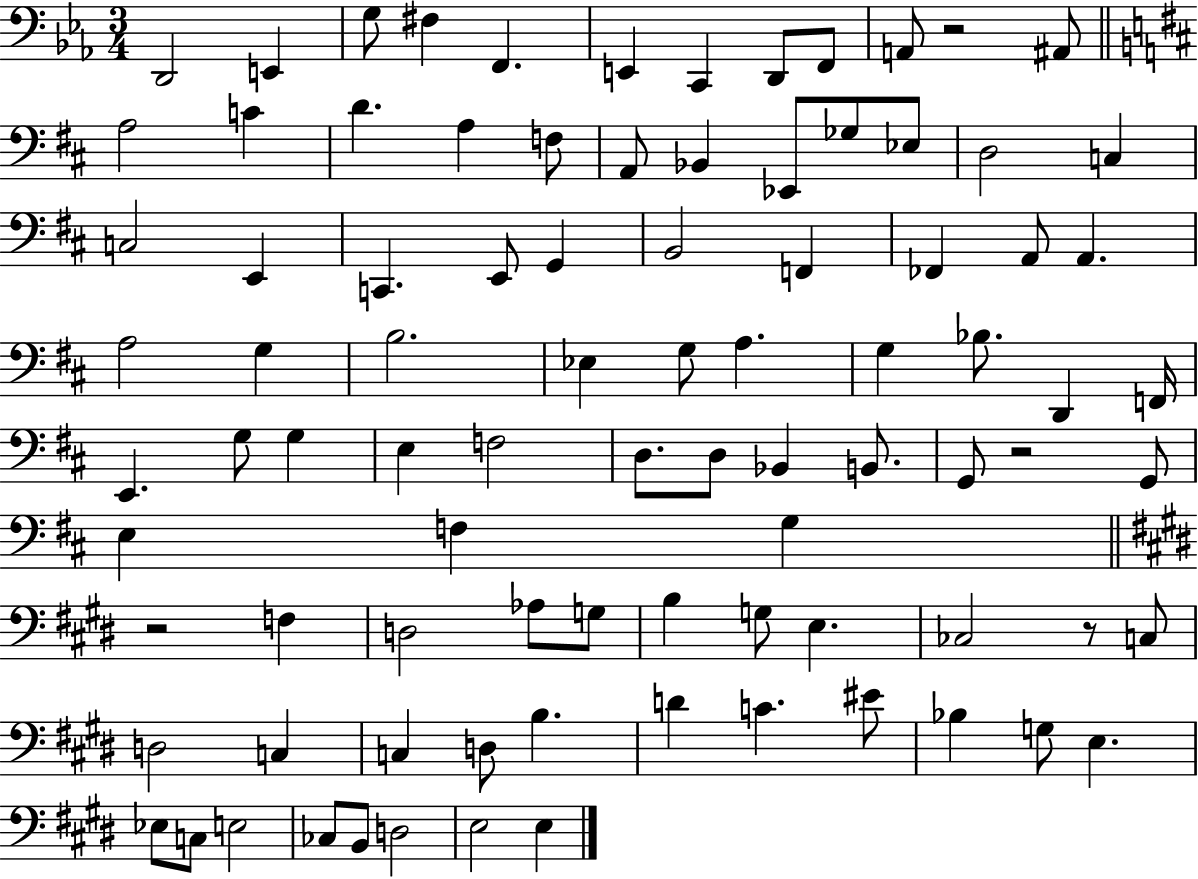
X:1
T:
M:3/4
L:1/8
K:Eb clef=bass
D,,4 =E,,2 | G, ^F,2 =F,,3 | =E,,2 C,,2 D,, F,, | =A,, z4 ^A,, ||
K:Bm clef=bass
A,4 =C2 | D3 A,2 =F, | A,, _B,,2 _E,, _G, _E, | D,4 =C,2 |
=C,4 E,,2 | =C,,3 E,, G,,2 | B,,4 =F,,2 | _F,,2 A,, A,,3 |
A,4 G,2 | B,6 | _E,2 G, A,3 | G,2 _B,3/2 D,,2 =F,,/2 |
E,,3 G, G,2 | E,2 =F,4 | D,3/2 D, _B,,2 =B,,3/2 | G,, z4 G,, |
E,2 =F,2 G,2 ||
K:E clef=bass
z4 =F,2 | =D,4 _A, =G, | B,2 =G, E,3 | _C,4 z =C, |
=D,4 =C,2 | =C,2 =D, B,3 | =D2 =C3 ^E | _B,2 =G, E,3 |
_E, =C, =E,4 | _C, B,, =D,4 | E,4 E,2 |]